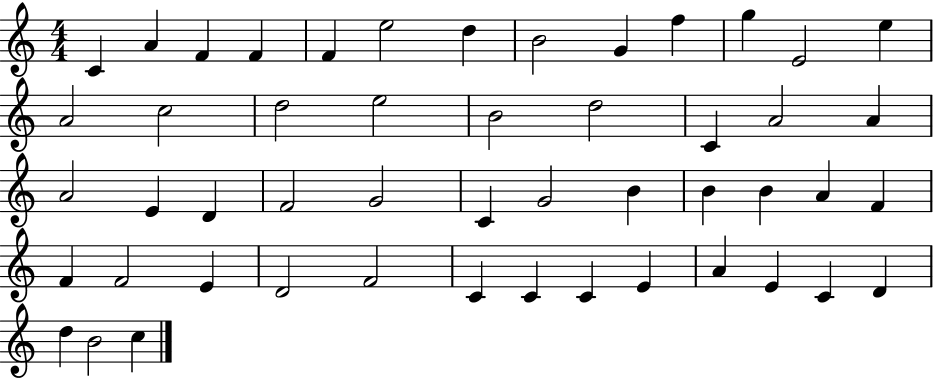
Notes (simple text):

C4/q A4/q F4/q F4/q F4/q E5/h D5/q B4/h G4/q F5/q G5/q E4/h E5/q A4/h C5/h D5/h E5/h B4/h D5/h C4/q A4/h A4/q A4/h E4/q D4/q F4/h G4/h C4/q G4/h B4/q B4/q B4/q A4/q F4/q F4/q F4/h E4/q D4/h F4/h C4/q C4/q C4/q E4/q A4/q E4/q C4/q D4/q D5/q B4/h C5/q